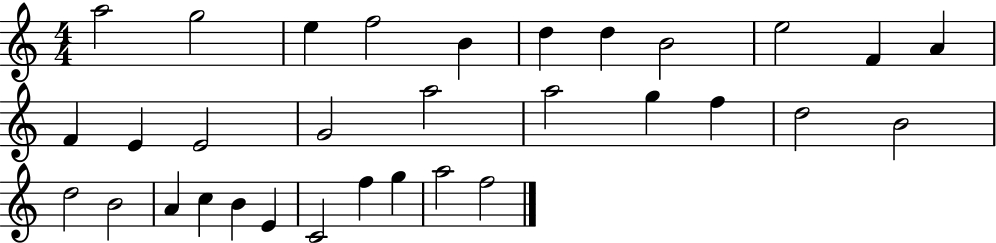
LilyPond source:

{
  \clef treble
  \numericTimeSignature
  \time 4/4
  \key c \major
  a''2 g''2 | e''4 f''2 b'4 | d''4 d''4 b'2 | e''2 f'4 a'4 | \break f'4 e'4 e'2 | g'2 a''2 | a''2 g''4 f''4 | d''2 b'2 | \break d''2 b'2 | a'4 c''4 b'4 e'4 | c'2 f''4 g''4 | a''2 f''2 | \break \bar "|."
}